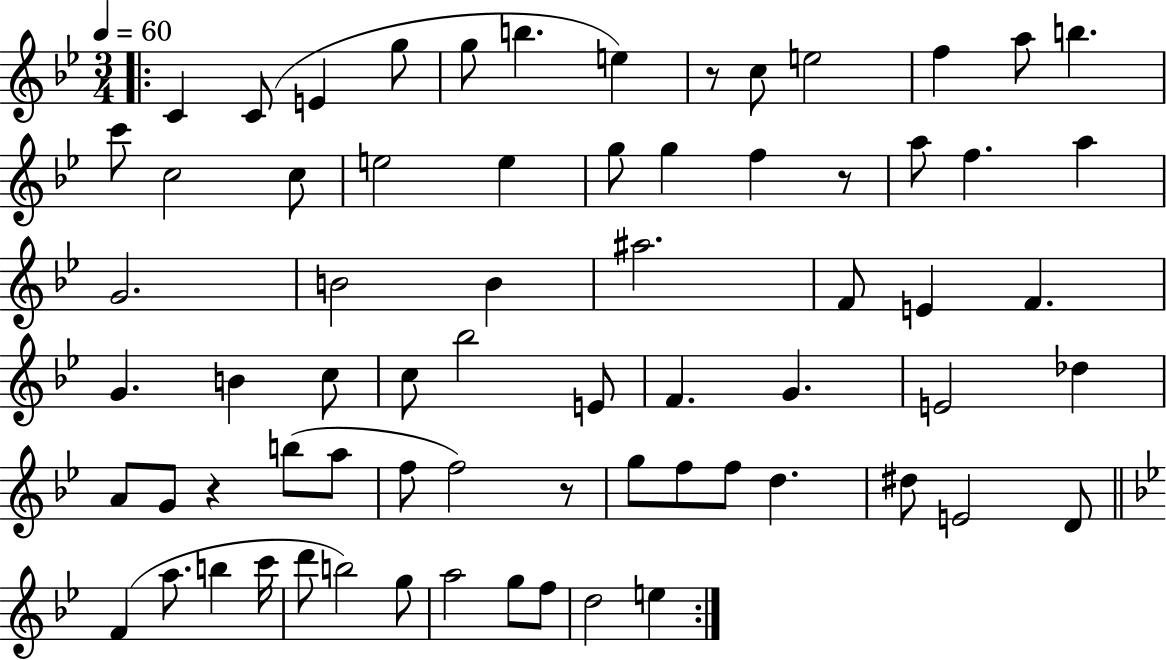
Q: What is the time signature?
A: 3/4